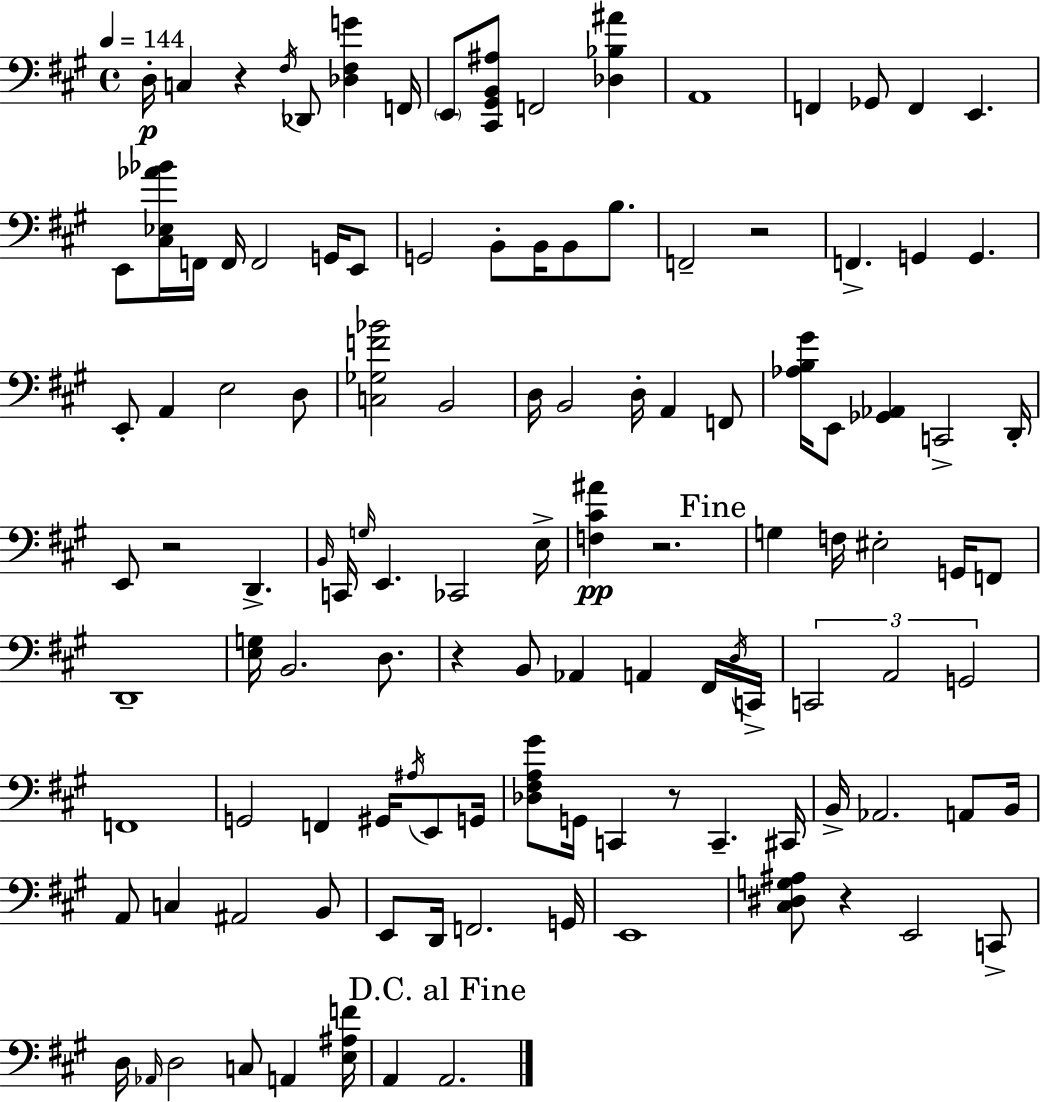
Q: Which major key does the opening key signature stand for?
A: A major